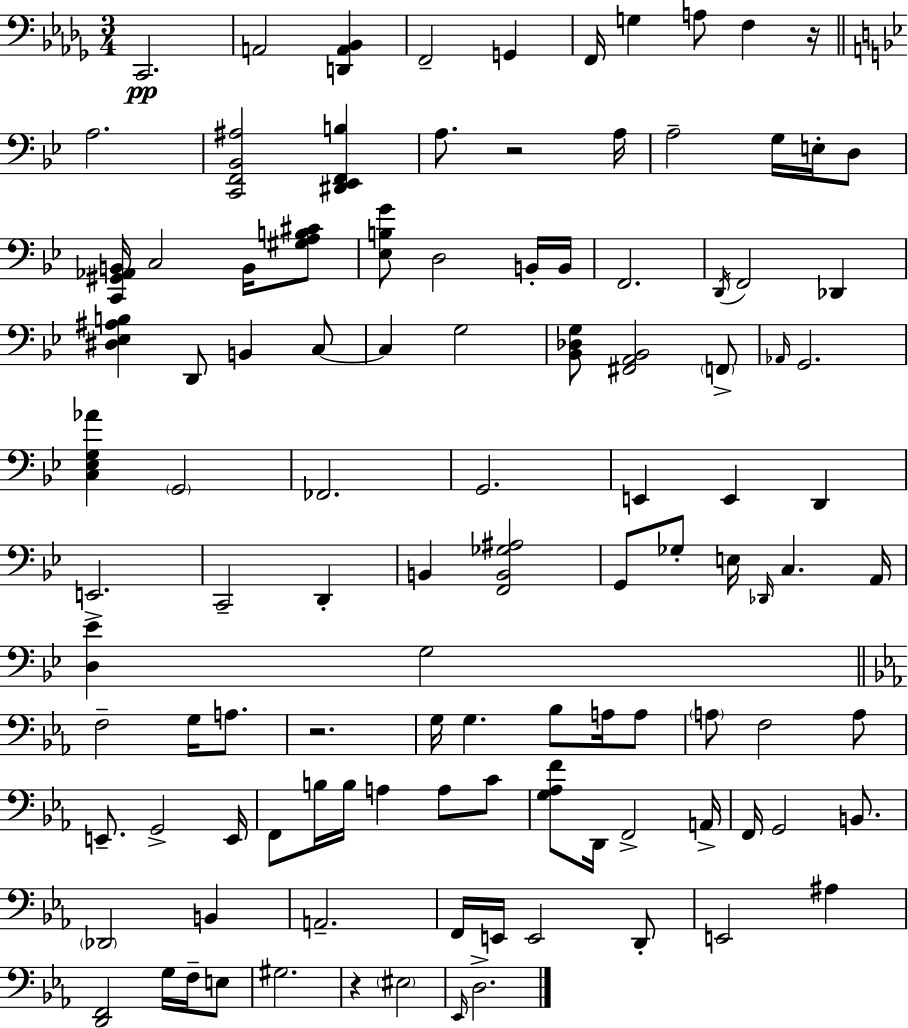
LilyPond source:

{
  \clef bass
  \numericTimeSignature
  \time 3/4
  \key bes \minor
  c,2.\pp | a,2 <d, a, bes,>4 | f,2-- g,4 | f,16 g4 a8 f4 r16 | \break \bar "||" \break \key bes \major a2. | <c, f, bes, ais>2 <dis, ees, f, b>4 | a8. r2 a16 | a2-- g16 e16-. d8 | \break <c, gis, aes, b,>16 c2 b,16 <gis a b cis'>8 | <ees b g'>8 d2 b,16-. b,16 | f,2. | \acciaccatura { d,16 } f,2 des,4 | \break <dis ees ais b>4 d,8 b,4 c8~ | c4 g2 | <bes, des g>8 <fis, a, bes,>2 \parenthesize f,8-> | \grace { aes,16 } g,2. | \break <c ees g aes'>4 \parenthesize g,2 | fes,2. | g,2. | e,4 e,4 d,4 | \break e,2.-> | c,2-- d,4-. | b,4 <f, b, ges ais>2 | g,8 ges8-. e16 \grace { des,16 } c4. a,16 | \break <d ees'>4 g2 | \bar "||" \break \key ees \major f2-- g16 a8. | r2. | g16 g4. bes8 a16 a8 | \parenthesize a8 f2 a8 | \break e,8.-- g,2-> e,16 | f,8 b16 b16 a4 a8 c'8 | <g aes f'>8 d,16 f,2-> a,16-> | f,16 g,2 b,8. | \break \parenthesize des,2 b,4 | a,2.-- | f,16 e,16 e,2 d,8-. | e,2 ais4 | \break <d, f,>2 g16 f16-- e8 | gis2. | r4 \parenthesize eis2 | \grace { ees,16 } d2.-> | \break \bar "|."
}